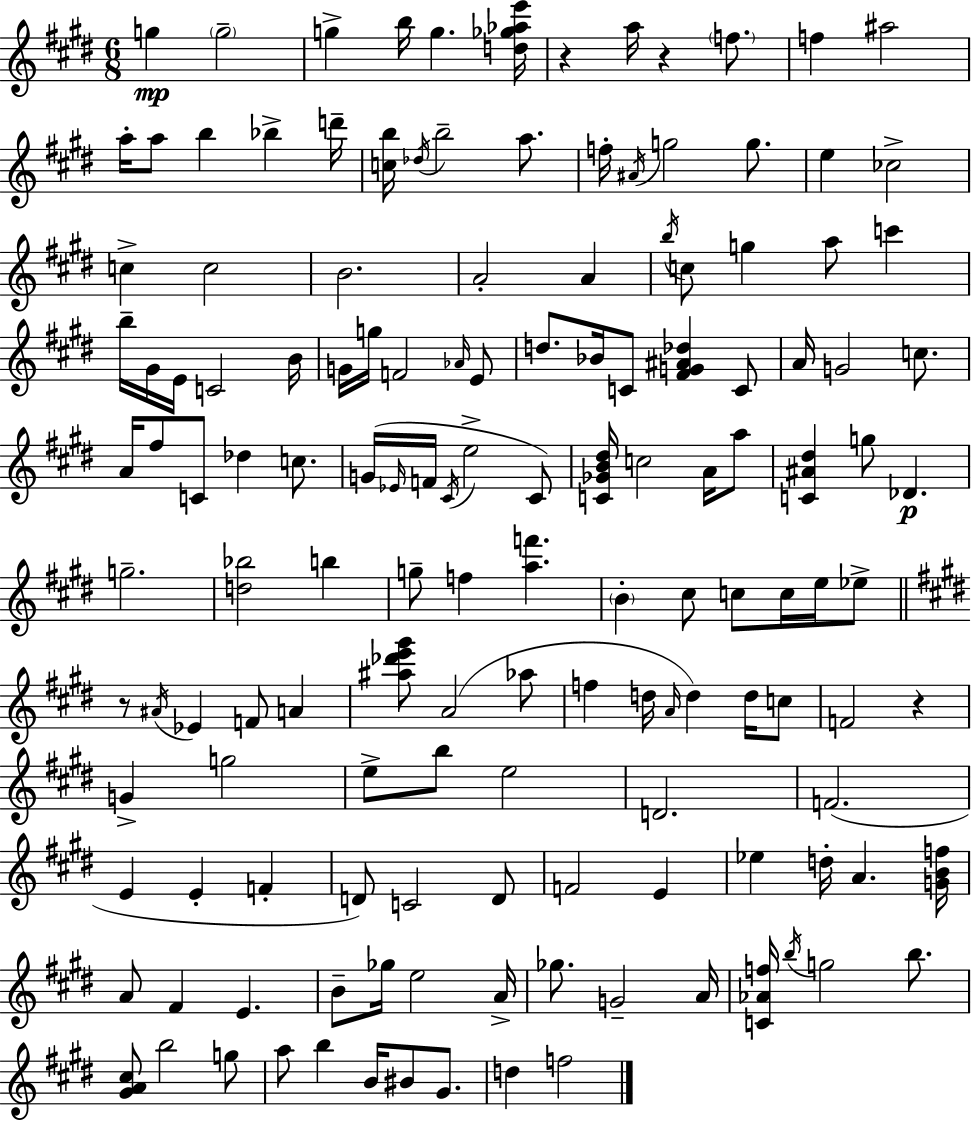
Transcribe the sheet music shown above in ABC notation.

X:1
T:
M:6/8
L:1/8
K:E
!mp!=g2 !tenuto!=g4 | !accent!=g2 b/2 =g3 [=d_g_ae']/2 | z2 a/2 z2 =f3/2 | =f2 ^a4 |
.a/2 a b2 !accent!_b2 !tenuto!=d'/2 | [=cb]/2 {/_d/2} !tenuto!b4 a3/2 | .=f/2 {/^A/2} =g4 =g3/2 | e2 !accent!_c4 |
!accent!=c2 =c4 | B6 | .A4 A2 | {/b/2} =c =g2 a =c'2 |
!tenuto!b/2 G/2 E/2 =C4 B/2 | =G/2 =g/2 =F4 {_A/2} E | =d3/2 _B/2 =C [F=G^A_d]2 =C | A/2 =G4 =c3/2 |
A/2 f =C _d2 =c3/2 | (=G/2 {_E/2} =F/2 {/C/2} !accent!=e4 C) | [=C_GBd]/2 =c4 A/2 a | [=C^Ad]2 =g !p!_D3 |
!tenuto!=g6 | [=d_b]4 =b2 | !tenuto!=g =f2 [a=f']3 | .B2 c =c =c/2 e/2 !accent!_e ||
K:E
z {/^A/2} _E2 =F =A2 | [^a_d'e'g'] (=A4 _a | =f2 =d/2 {A/2} =d2) =d/2 =c | =F4 z2 |
!accent!=G2 =g4 | !accent!e b e4 | =D6 | (=F6 |
E2 .E2 .=F2 | =D) =C4 =D | =F4 E2 | _e2 .=d/2 A3 [=GB=f]/2 |
A F2 E3 | !tenuto!B _g/2 e4 !accent!A/2 | _g3/2 !tenuto!=G4 A/2 | [=C_A=f]/2 {/b/2} =g4 b3/2 |
[GAc] b4 =g | a b2 B/2 ^B G3/2 | =d2 =f4 |]